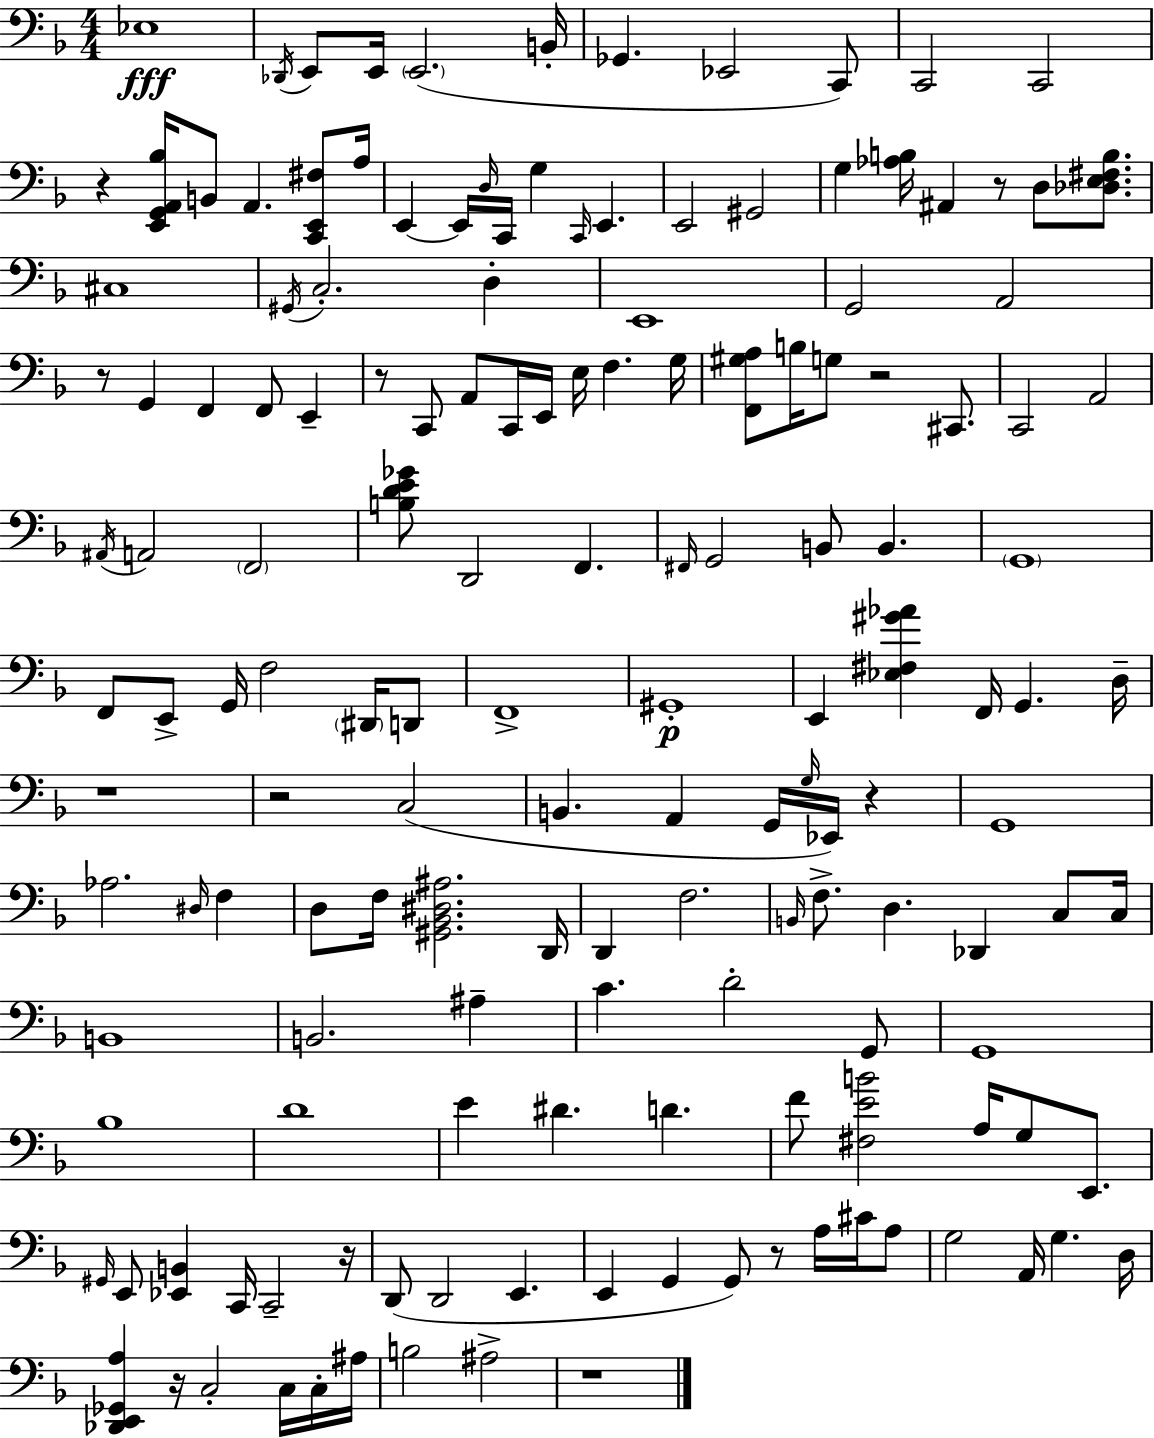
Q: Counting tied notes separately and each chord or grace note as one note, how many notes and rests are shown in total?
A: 154